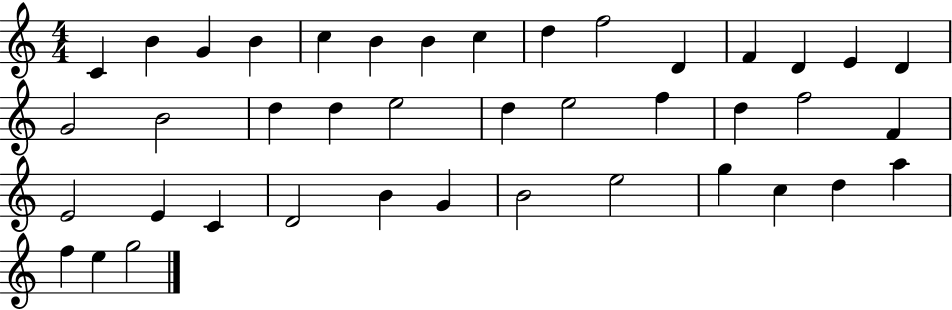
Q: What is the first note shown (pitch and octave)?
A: C4